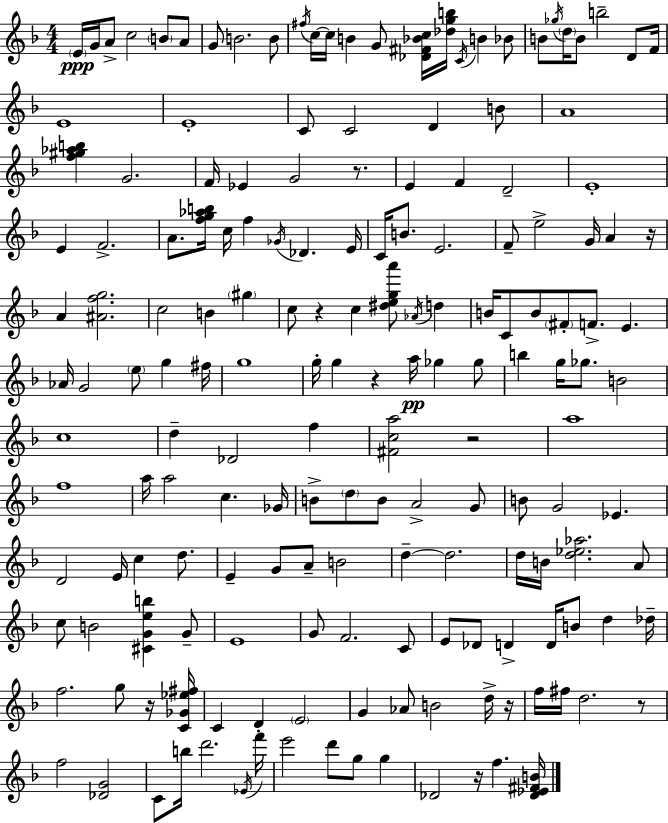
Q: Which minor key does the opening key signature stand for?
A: D minor